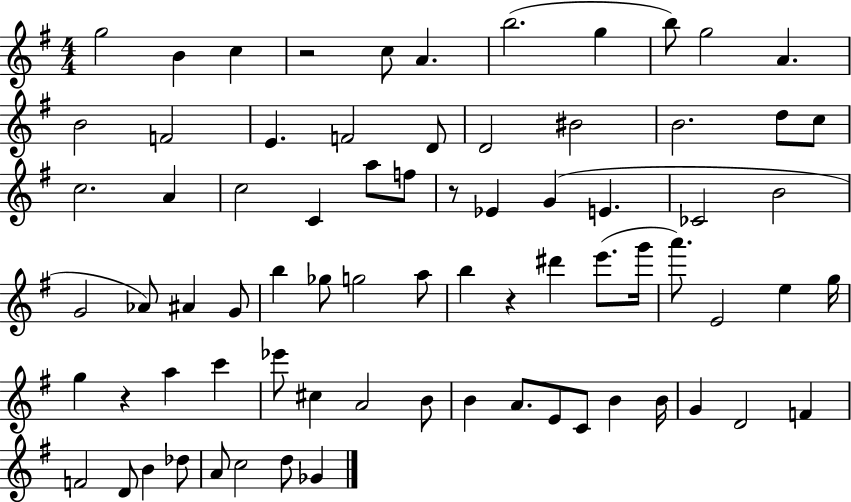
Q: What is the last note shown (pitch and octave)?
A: Gb4